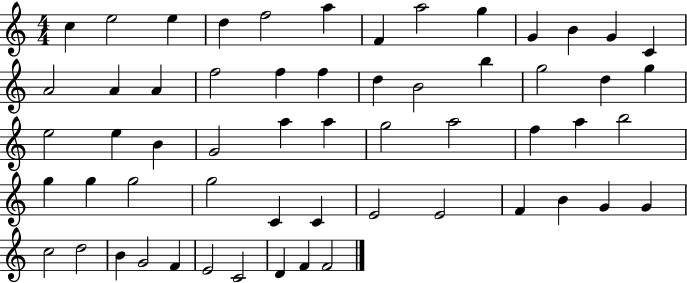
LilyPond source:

{
  \clef treble
  \numericTimeSignature
  \time 4/4
  \key c \major
  c''4 e''2 e''4 | d''4 f''2 a''4 | f'4 a''2 g''4 | g'4 b'4 g'4 c'4 | \break a'2 a'4 a'4 | f''2 f''4 f''4 | d''4 b'2 b''4 | g''2 d''4 g''4 | \break e''2 e''4 b'4 | g'2 a''4 a''4 | g''2 a''2 | f''4 a''4 b''2 | \break g''4 g''4 g''2 | g''2 c'4 c'4 | e'2 e'2 | f'4 b'4 g'4 g'4 | \break c''2 d''2 | b'4 g'2 f'4 | e'2 c'2 | d'4 f'4 f'2 | \break \bar "|."
}